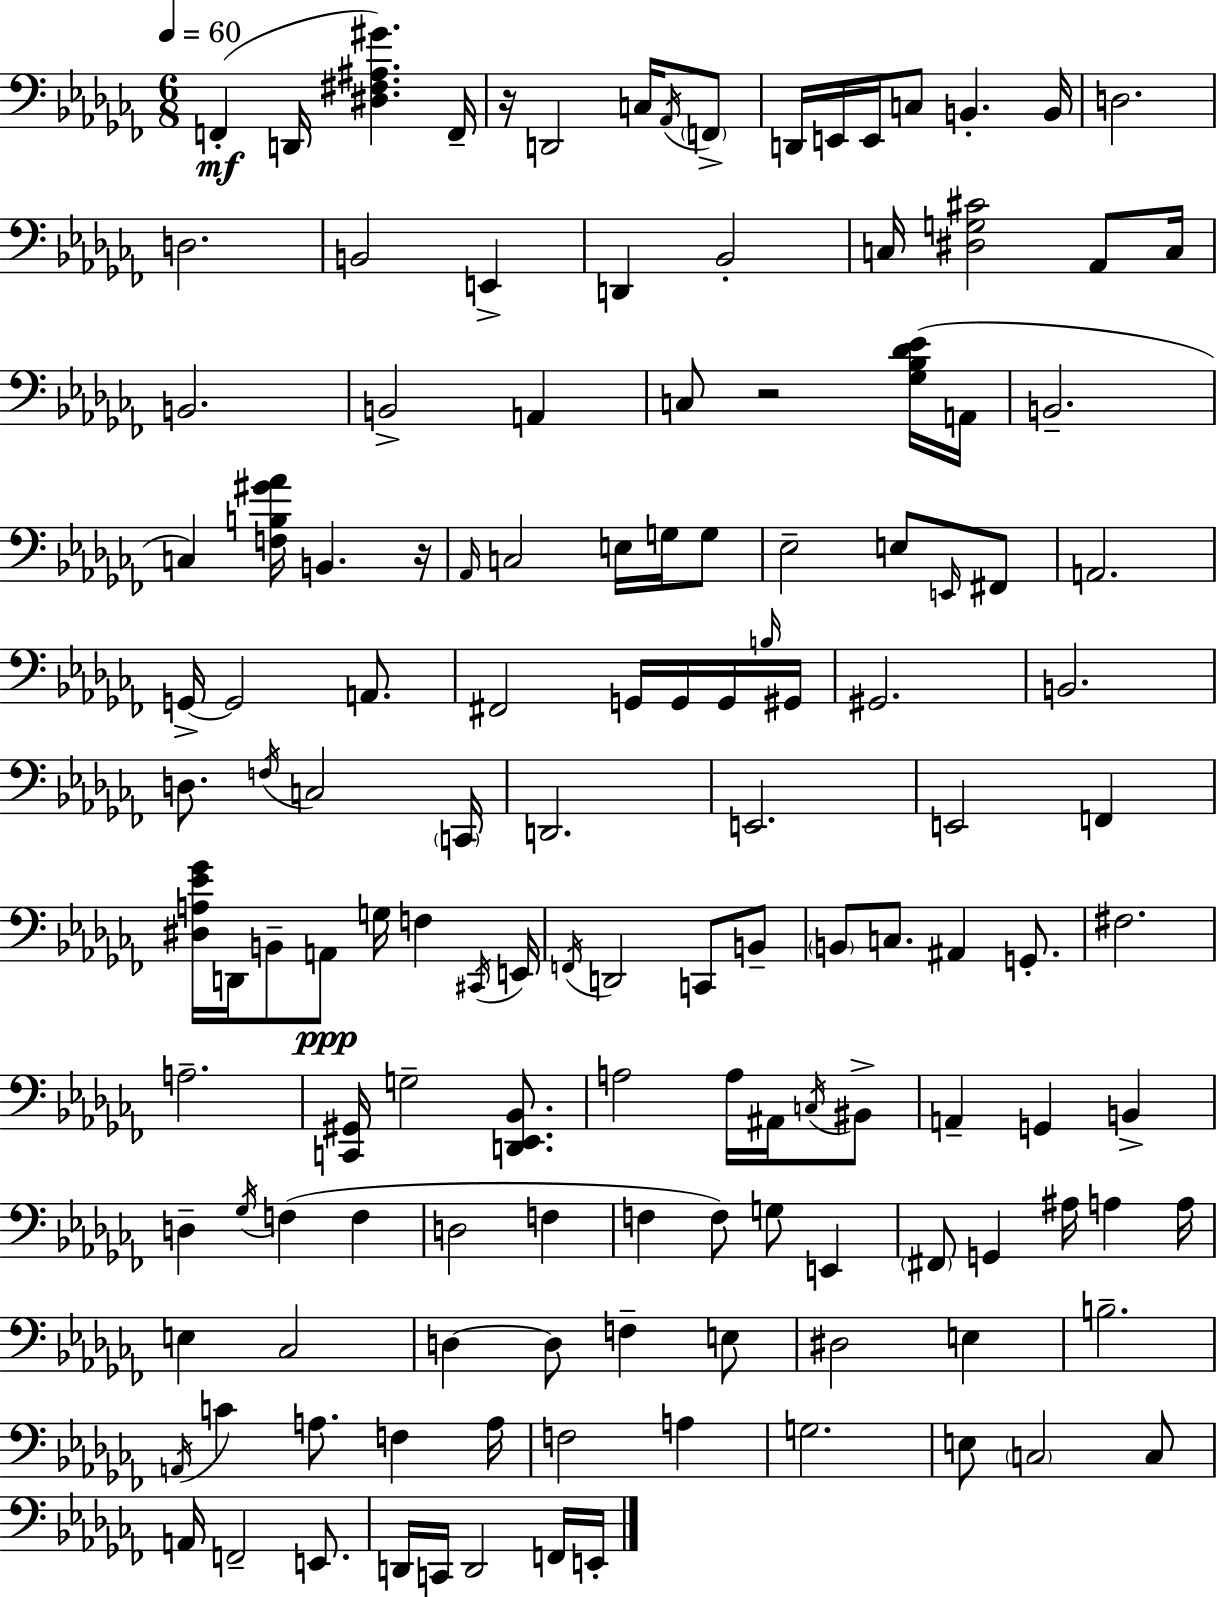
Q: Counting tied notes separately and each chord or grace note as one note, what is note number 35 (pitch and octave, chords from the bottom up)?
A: Ab2